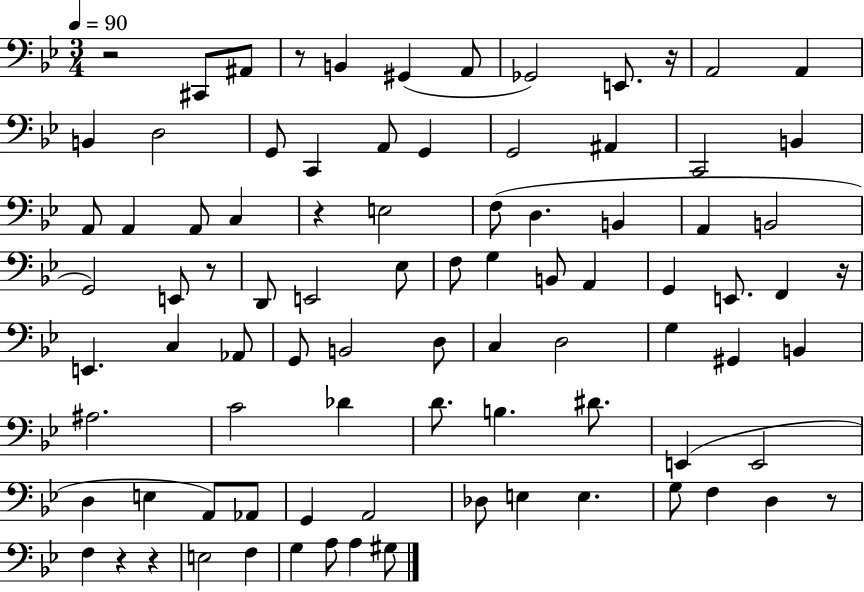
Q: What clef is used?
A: bass